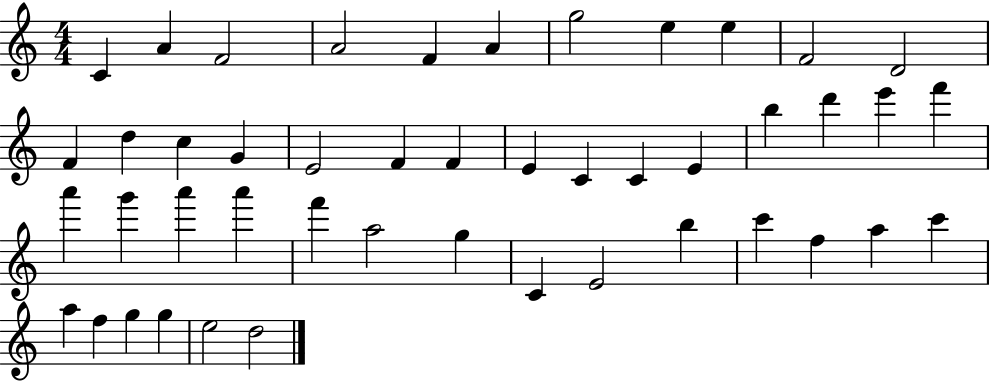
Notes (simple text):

C4/q A4/q F4/h A4/h F4/q A4/q G5/h E5/q E5/q F4/h D4/h F4/q D5/q C5/q G4/q E4/h F4/q F4/q E4/q C4/q C4/q E4/q B5/q D6/q E6/q F6/q A6/q G6/q A6/q A6/q F6/q A5/h G5/q C4/q E4/h B5/q C6/q F5/q A5/q C6/q A5/q F5/q G5/q G5/q E5/h D5/h